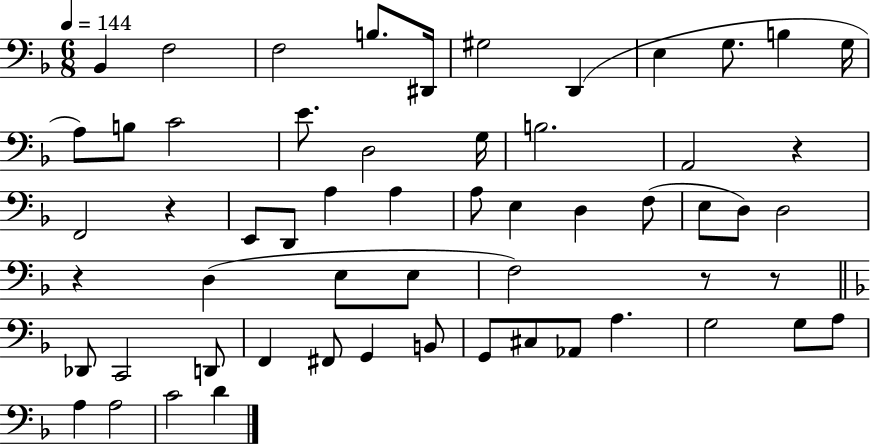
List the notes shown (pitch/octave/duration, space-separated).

Bb2/q F3/h F3/h B3/e. D#2/s G#3/h D2/q E3/q G3/e. B3/q G3/s A3/e B3/e C4/h E4/e. D3/h G3/s B3/h. A2/h R/q F2/h R/q E2/e D2/e A3/q A3/q A3/e E3/q D3/q F3/e E3/e D3/e D3/h R/q D3/q E3/e E3/e F3/h R/e R/e Db2/e C2/h D2/e F2/q F#2/e G2/q B2/e G2/e C#3/e Ab2/e A3/q. G3/h G3/e A3/e A3/q A3/h C4/h D4/q